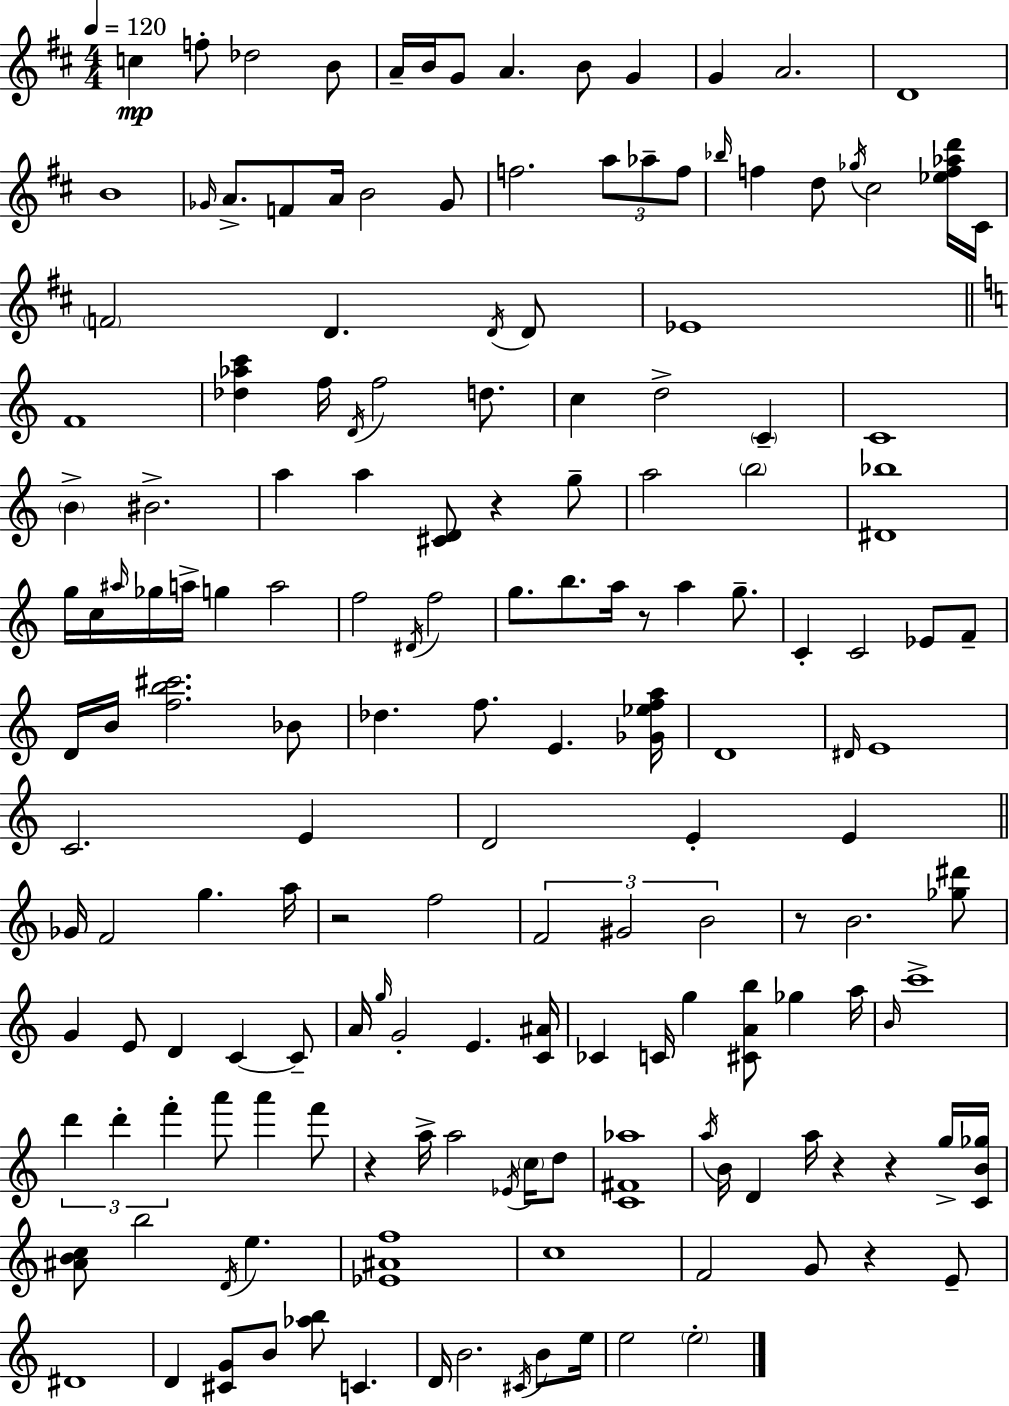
C5/q F5/e Db5/h B4/e A4/s B4/s G4/e A4/q. B4/e G4/q G4/q A4/h. D4/w B4/w {Gb4/s} A4/e. F4/e A4/s B4/h Gb4/e F5/h. 3(A5/e Ab5/e F5/e) {Bb5/s} F5/q D5/e {Gb5/s} C#5/h [Eb5,F5,Ab5,D6]/s C#4/s F4/h D4/q. {D4/s} D4/e Eb4/w F4/w [Db5,Ab5,C6]/q F5/s {D4/s} F5/h D5/e. C5/q D5/h C4/q C4/w B4/q B#4/h. A5/q A5/q [C#4,D4]/e R/q G5/e A5/h B5/h [D#4,Bb5]/w G5/s C5/s {A#5/s} Gb5/s A5/s G5/q A5/h F5/h {D#4/s} F5/h G5/e. B5/e. A5/s R/e A5/q G5/e. C4/q C4/h Eb4/e F4/e D4/s B4/s [F5,B5,C#6]/h. Bb4/e Db5/q. F5/e. E4/q. [Gb4,Eb5,F5,A5]/s D4/w {D#4/s} E4/w C4/h. E4/q D4/h E4/q E4/q Gb4/s F4/h G5/q. A5/s R/h F5/h 3(F4/h G#4/h B4/h) R/e B4/h. [Gb5,D#6]/e G4/q E4/e D4/q C4/q C4/e A4/s {G5/s} G4/h E4/q. [C4,A#4]/s Cb4/q C4/s G5/q [C#4,A4,B5]/e Gb5/q A5/s {B4/s} C6/w 3(D6/q D6/q F6/q) A6/e A6/q F6/e R/q A5/s A5/h {Eb4/s} C5/s D5/e [C4,F#4,Ab5]/w {A5/s} B4/s D4/q A5/s R/q R/q G5/s [C4,B4,Gb5]/s [A#4,B4,C5]/e B5/h {D4/s} E5/q. [Eb4,A#4,F5]/w C5/w F4/h G4/e R/q E4/e D#4/w D4/q [C#4,G4]/e B4/e [Ab5,B5]/e C4/q. D4/s B4/h. {C#4/s} B4/e E5/s E5/h E5/h